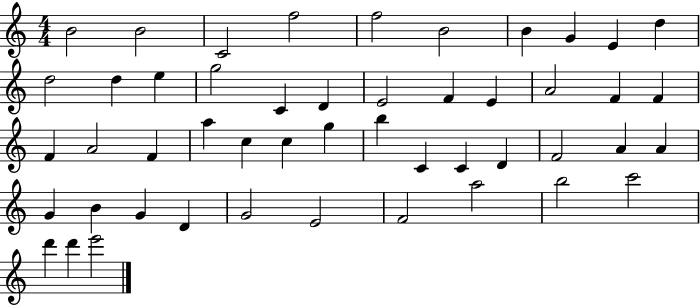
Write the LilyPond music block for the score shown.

{
  \clef treble
  \numericTimeSignature
  \time 4/4
  \key c \major
  b'2 b'2 | c'2 f''2 | f''2 b'2 | b'4 g'4 e'4 d''4 | \break d''2 d''4 e''4 | g''2 c'4 d'4 | e'2 f'4 e'4 | a'2 f'4 f'4 | \break f'4 a'2 f'4 | a''4 c''4 c''4 g''4 | b''4 c'4 c'4 d'4 | f'2 a'4 a'4 | \break g'4 b'4 g'4 d'4 | g'2 e'2 | f'2 a''2 | b''2 c'''2 | \break d'''4 d'''4 e'''2 | \bar "|."
}